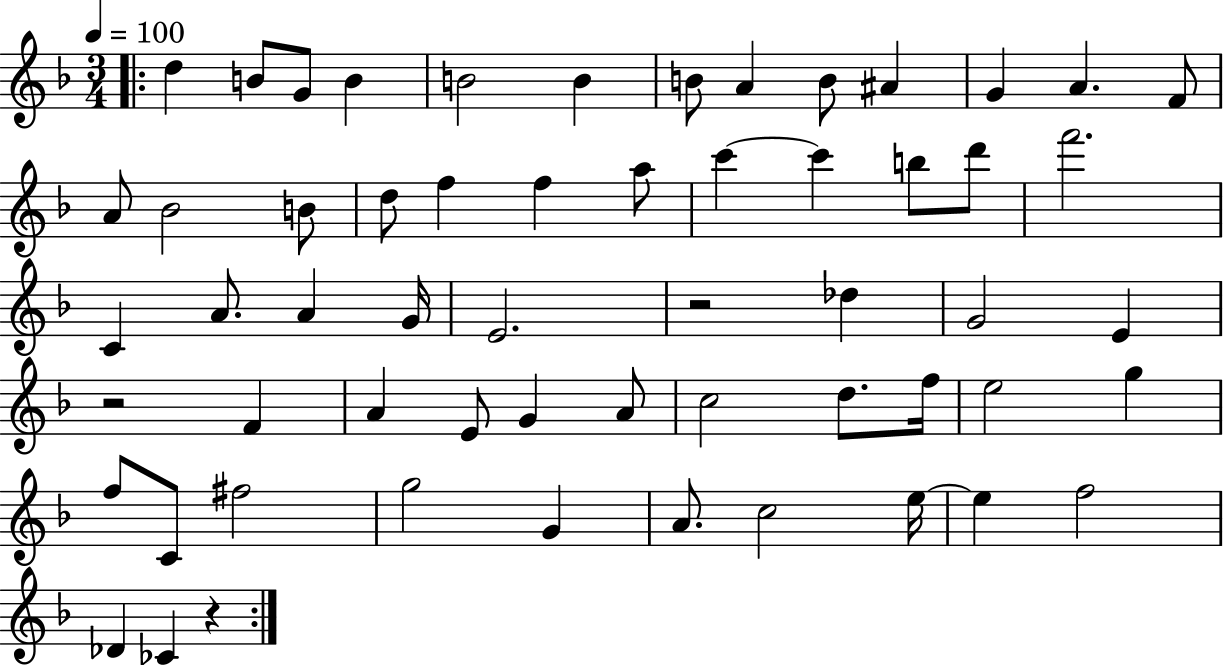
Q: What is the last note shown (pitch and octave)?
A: Cb4